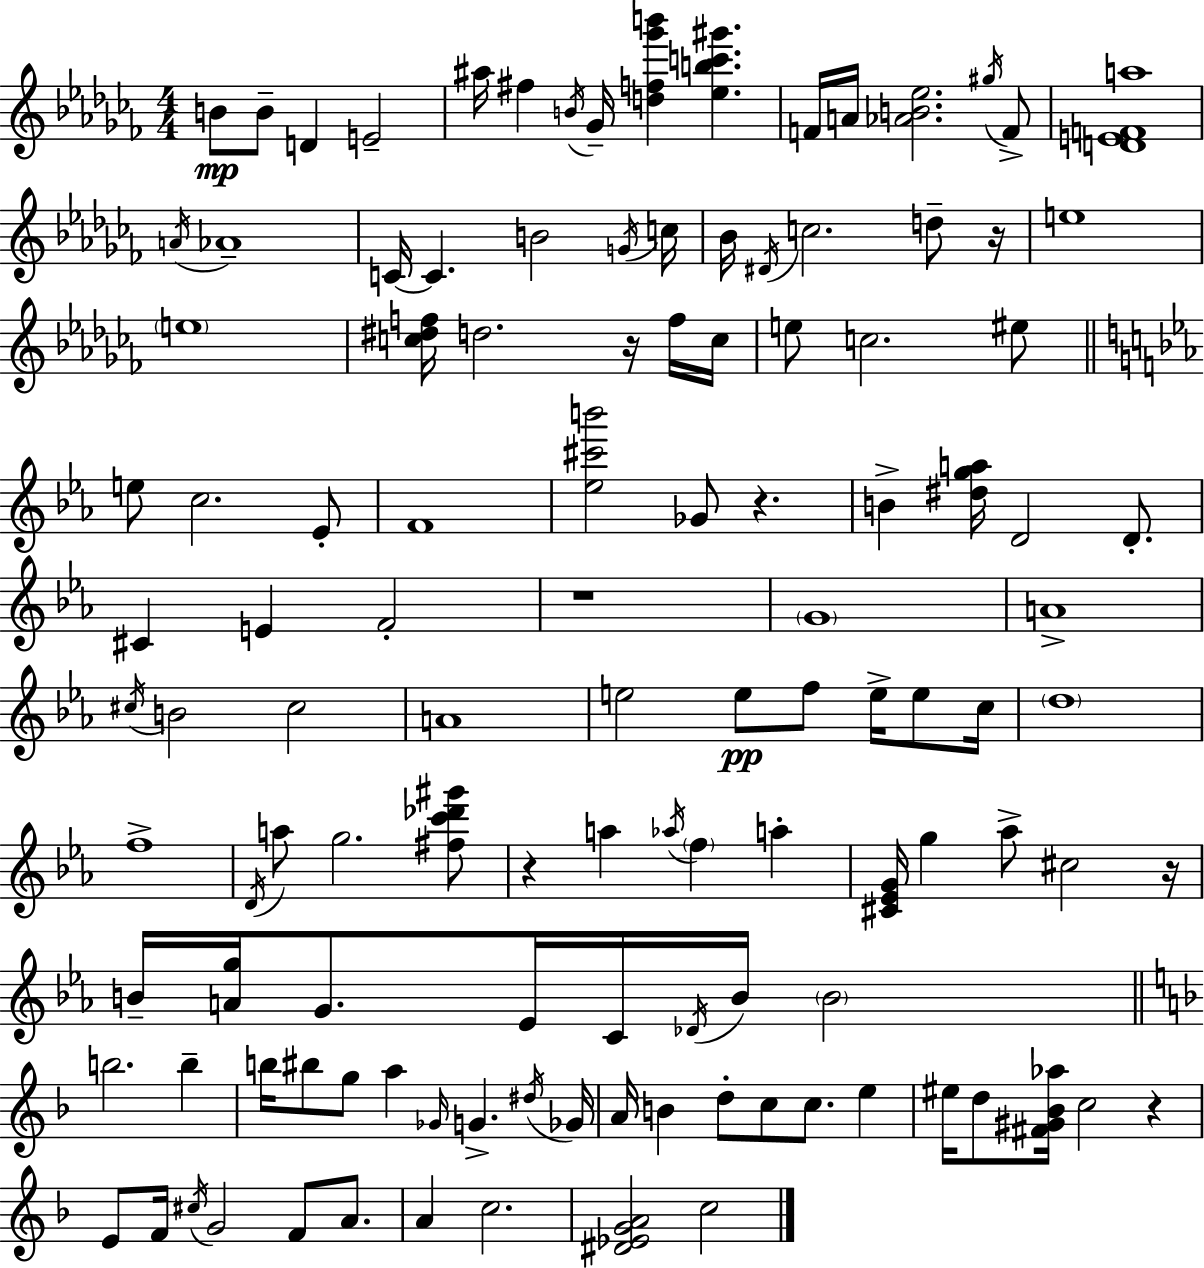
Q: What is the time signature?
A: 4/4